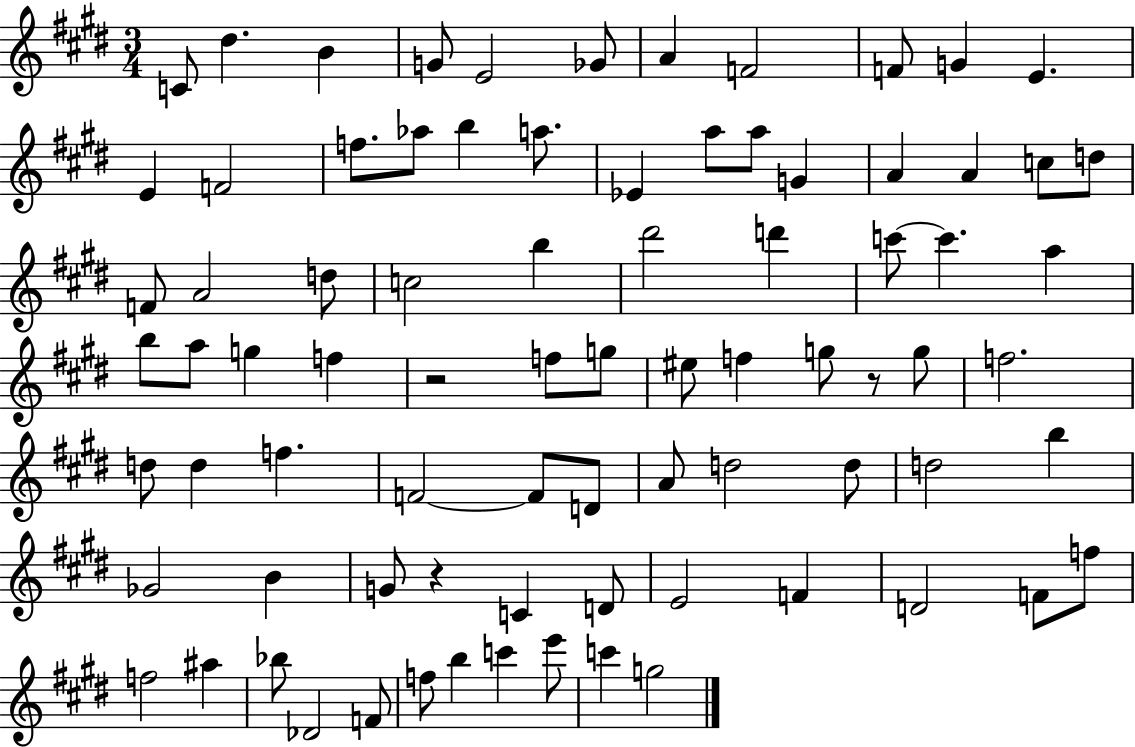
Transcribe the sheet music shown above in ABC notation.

X:1
T:
M:3/4
L:1/8
K:E
=C d3 B2 | =G E4 _G | A2 =F4 | =F =G2 E3 |
E2 =F4 | =f3/2 _a b2 =a3/2 | _E2 a a =G2 | A2 A2 =c =d |
=F A4 =d | =c4 b2 | d'4 =d'2 | =c'- =c'3 a2 |
b a =g2 =f2 | z4 =f =g | ^e =f2 =g z =g | =f6 |
=d =d2 =f3 | =F4- =F =D | A =d4 =d | =d4 b2 |
_G4 B2 | =G z2 =C2 =D | E4 =F2 | =D4 =F =f |
=f4 ^a2 | _b _D4 =F | =f b2 =c'2 e' | =c'2 =g4 |]